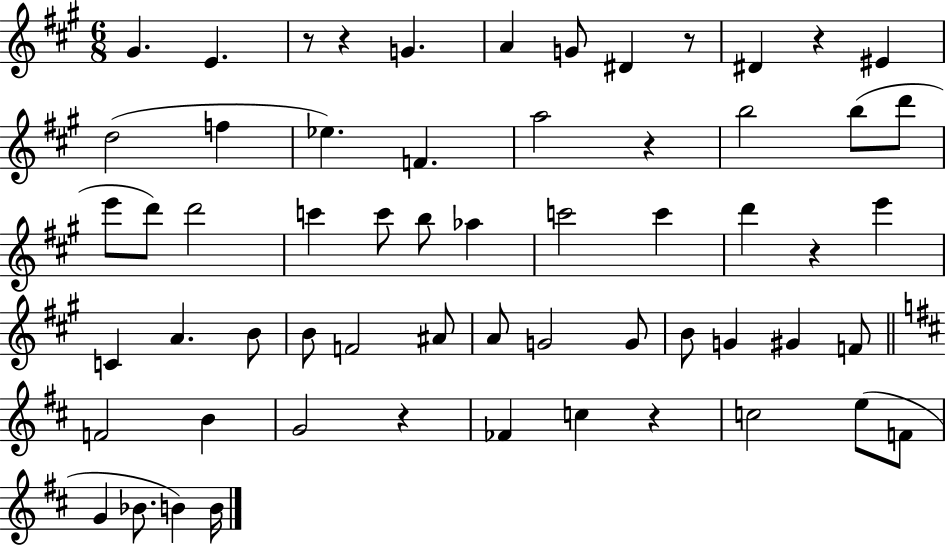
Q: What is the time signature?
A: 6/8